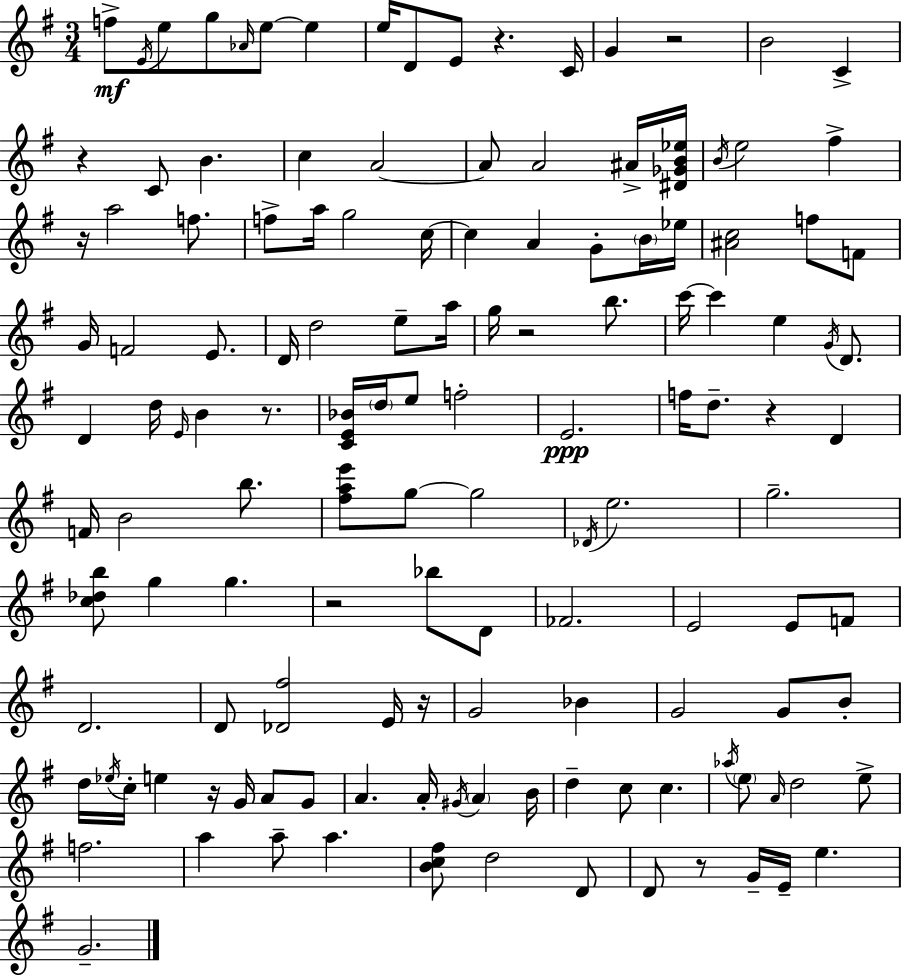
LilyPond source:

{
  \clef treble
  \numericTimeSignature
  \time 3/4
  \key e \minor
  f''8->\mf \acciaccatura { e'16 } e''8 g''8 \grace { aes'16 } e''8~ e''4 | e''16 d'8 e'8 r4. c'16 | g'4 r2 | b'2 c'4-> | \break r4 c'8 b'4. | c''4 a'2~ | a'8 a'2 ais'16-> <dis' ges' b' ees''>16 | \acciaccatura { b'16 } e''2 fis''4-> | \break r16 a''2 f''8. | f''8-> a''16 g''2 c''16~ | c''4 a'4 g'8-. \parenthesize b'16 ees''16 | <ais' c''>2 f''8 f'8 | \break g'16 f'2 e'8. | d'16 d''2 e''8-- a''16 | g''16 r2 b''8. | c'''16~ c'''4 e''4 \acciaccatura { g'16 } d'8. | \break d'4 d''16 \grace { e'16 } b'4 r8. | <c' e' bes'>16 \parenthesize d''16 e''8 f''2-. | e'2.\ppp | f''16 d''8.-- r4 d'4 | \break f'16 b'2 b''8. | <fis'' a'' e'''>8 g''8~ g''2 | \acciaccatura { des'16 } e''2. | g''2.-- | \break <c'' des'' b''>8 g''4 g''4. | r2 bes''8 d'8 | fes'2. | e'2 e'8 f'8 | \break d'2. | d'8 <des' fis''>2 e'16 r16 | g'2 bes'4 | g'2 g'8 b'8-. | \break d''16 \acciaccatura { ees''16 } c''16-. e''4 r16 g'16 a'8 g'8 | a'4. a'16-. \acciaccatura { gis'16 } \parenthesize a'4 b'16 | d''4-- c''8 c''4. | \acciaccatura { aes''16 } \parenthesize e''8 \grace { a'16 } d''2 e''8-> | \break f''2. | a''4 a''8-- a''4. | <b' c'' fis''>8 d''2 d'8 | d'8 r8 g'16-- e'16-- e''4. | \break g'2.-- | \bar "|."
}